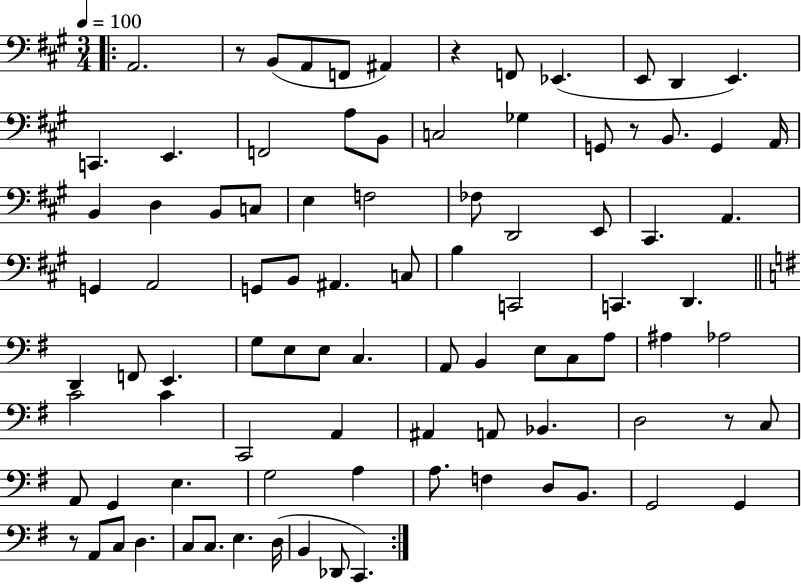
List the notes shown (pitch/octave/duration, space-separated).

A2/h. R/e B2/e A2/e F2/e A#2/q R/q F2/e Eb2/q. E2/e D2/q E2/q. C2/q. E2/q. F2/h A3/e B2/e C3/h Gb3/q G2/e R/e B2/e. G2/q A2/s B2/q D3/q B2/e C3/e E3/q F3/h Fb3/e D2/h E2/e C#2/q. A2/q. G2/q A2/h G2/e B2/e A#2/q. C3/e B3/q C2/h C2/q. D2/q. D2/q F2/e E2/q. G3/e E3/e E3/e C3/q. A2/e B2/q E3/e C3/e A3/e A#3/q Ab3/h C4/h C4/q C2/h A2/q A#2/q A2/e Bb2/q. D3/h R/e C3/e A2/e G2/q E3/q. G3/h A3/q A3/e. F3/q D3/e B2/e. G2/h G2/q R/e A2/e C3/e D3/q. C3/e C3/e. E3/q. D3/s B2/q Db2/e C2/q.